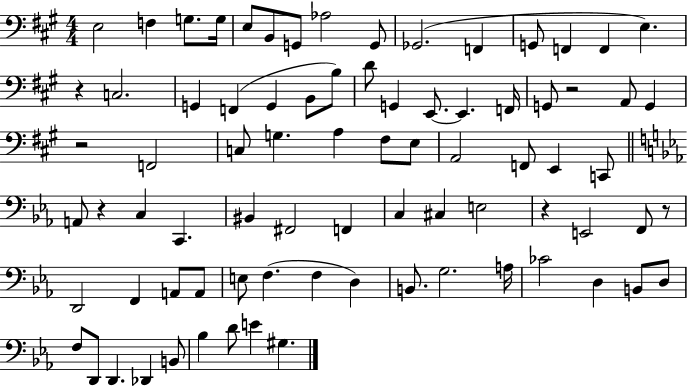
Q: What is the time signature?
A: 4/4